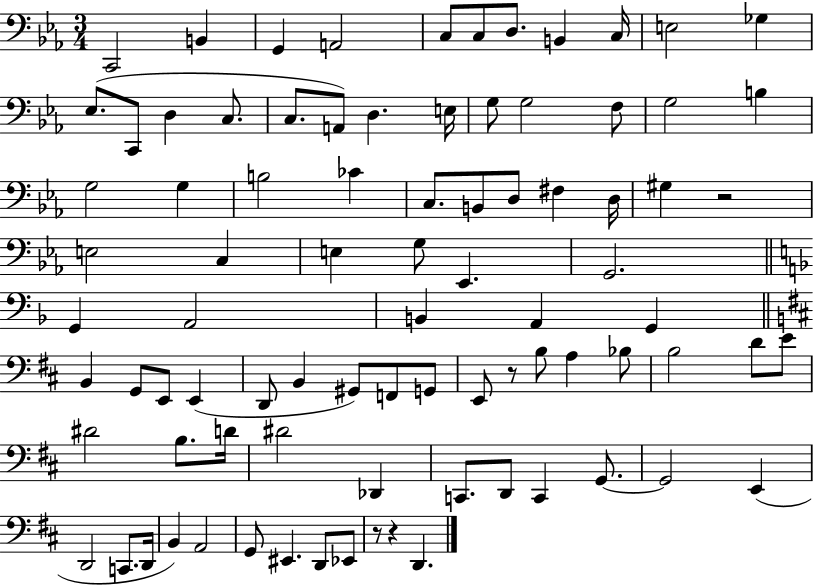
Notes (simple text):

C2/h B2/q G2/q A2/h C3/e C3/e D3/e. B2/q C3/s E3/h Gb3/q Eb3/e. C2/e D3/q C3/e. C3/e. A2/e D3/q. E3/s G3/e G3/h F3/e G3/h B3/q G3/h G3/q B3/h Cb4/q C3/e. B2/e D3/e F#3/q D3/s G#3/q R/h E3/h C3/q E3/q G3/e Eb2/q. G2/h. G2/q A2/h B2/q A2/q G2/q B2/q G2/e E2/e E2/q D2/e B2/q G#2/e F2/e G2/e E2/e R/e B3/e A3/q Bb3/e B3/h D4/e E4/e D#4/h B3/e. D4/s D#4/h Db2/q C2/e. D2/e C2/q G2/e. G2/h E2/q D2/h C2/e. D2/s B2/q A2/h G2/e E#2/q. D2/e Eb2/e R/e R/q D2/q.